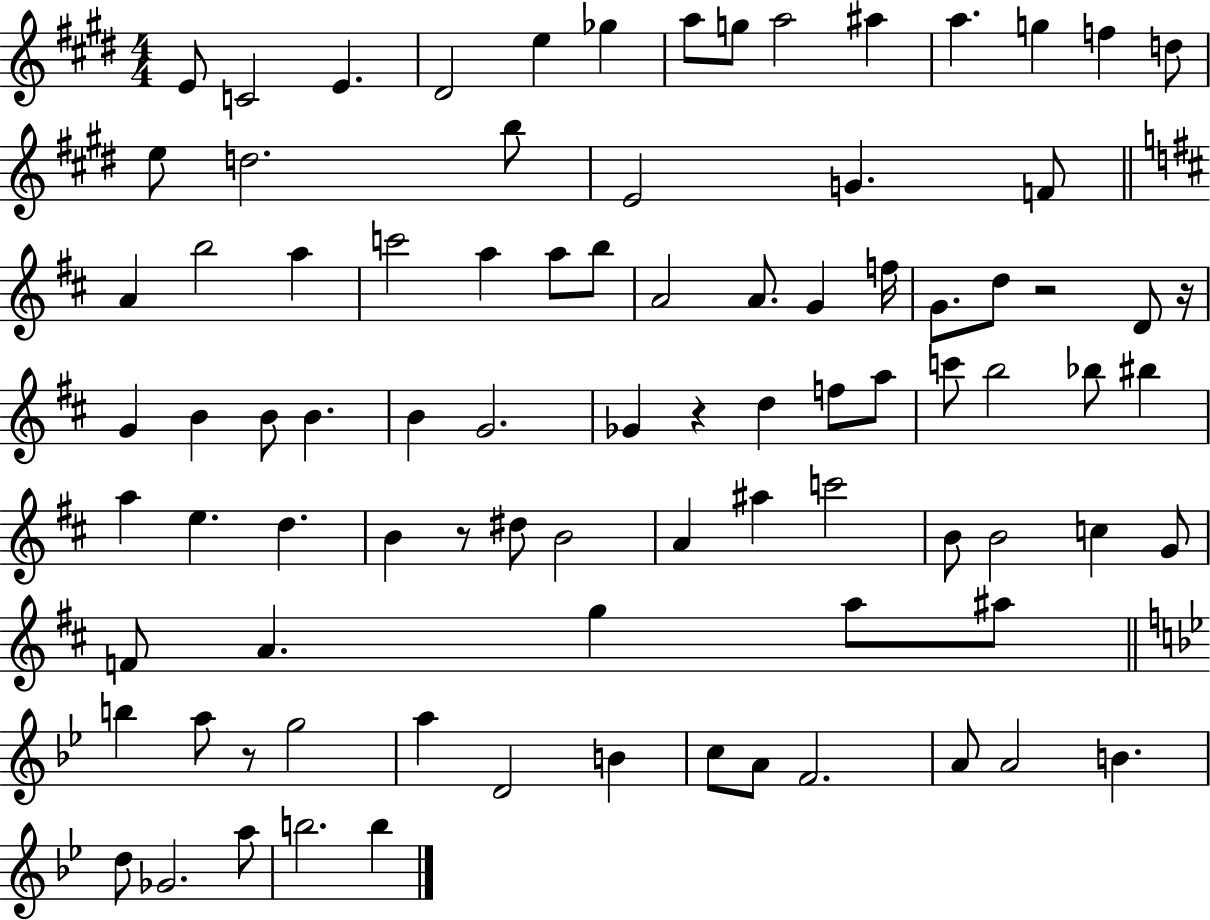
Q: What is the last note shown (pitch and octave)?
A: B5